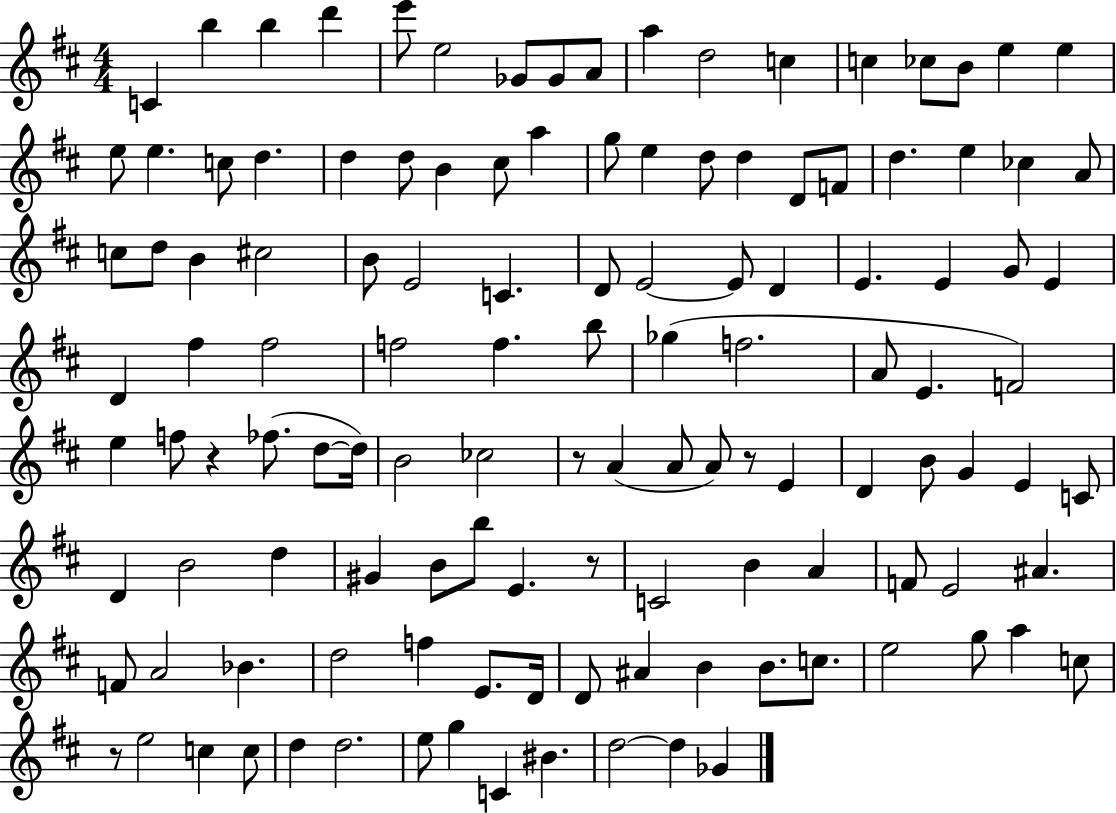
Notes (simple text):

C4/q B5/q B5/q D6/q E6/e E5/h Gb4/e Gb4/e A4/e A5/q D5/h C5/q C5/q Cb5/e B4/e E5/q E5/q E5/e E5/q. C5/e D5/q. D5/q D5/e B4/q C#5/e A5/q G5/e E5/q D5/e D5/q D4/e F4/e D5/q. E5/q Cb5/q A4/e C5/e D5/e B4/q C#5/h B4/e E4/h C4/q. D4/e E4/h E4/e D4/q E4/q. E4/q G4/e E4/q D4/q F#5/q F#5/h F5/h F5/q. B5/e Gb5/q F5/h. A4/e E4/q. F4/h E5/q F5/e R/q Fb5/e. D5/e D5/s B4/h Cb5/h R/e A4/q A4/e A4/e R/e E4/q D4/q B4/e G4/q E4/q C4/e D4/q B4/h D5/q G#4/q B4/e B5/e E4/q. R/e C4/h B4/q A4/q F4/e E4/h A#4/q. F4/e A4/h Bb4/q. D5/h F5/q E4/e. D4/s D4/e A#4/q B4/q B4/e. C5/e. E5/h G5/e A5/q C5/e R/e E5/h C5/q C5/e D5/q D5/h. E5/e G5/q C4/q B#4/q. D5/h D5/q Gb4/q